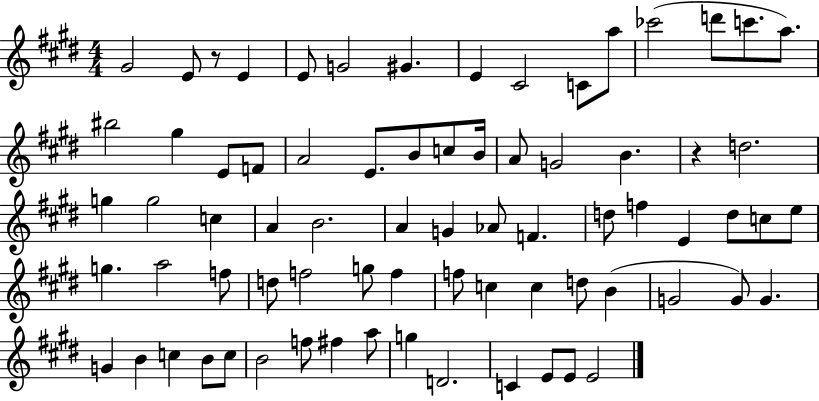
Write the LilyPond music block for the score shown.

{
  \clef treble
  \numericTimeSignature
  \time 4/4
  \key e \major
  gis'2 e'8 r8 e'4 | e'8 g'2 gis'4. | e'4 cis'2 c'8 a''8 | ces'''2( d'''8 c'''8. a''8.) | \break bis''2 gis''4 e'8 f'8 | a'2 e'8. b'8 c''8 b'16 | a'8 g'2 b'4. | r4 d''2. | \break g''4 g''2 c''4 | a'4 b'2. | a'4 g'4 aes'8 f'4. | d''8 f''4 e'4 d''8 c''8 e''8 | \break g''4. a''2 f''8 | d''8 f''2 g''8 f''4 | f''8 c''4 c''4 d''8 b'4( | g'2 g'8) g'4. | \break g'4 b'4 c''4 b'8 c''8 | b'2 f''8 fis''4 a''8 | g''4 d'2. | c'4 e'8 e'8 e'2 | \break \bar "|."
}